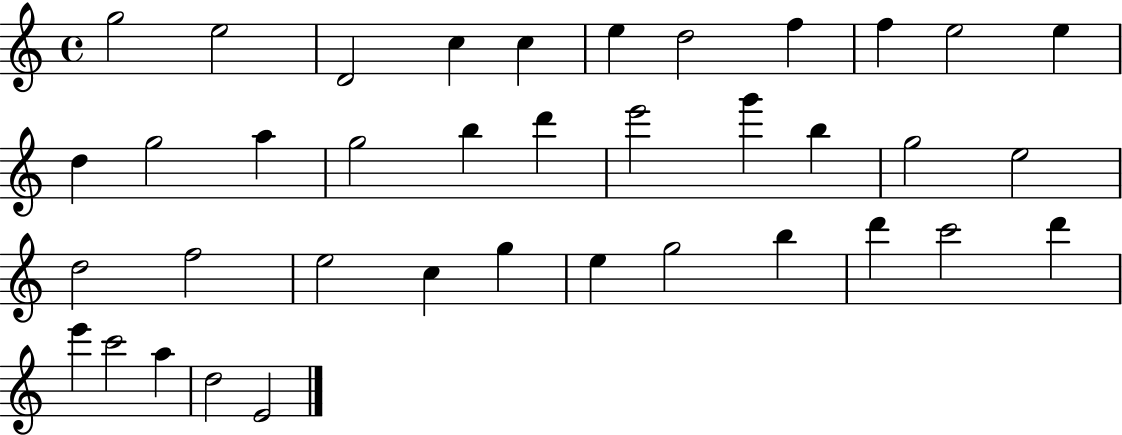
{
  \clef treble
  \time 4/4
  \defaultTimeSignature
  \key c \major
  g''2 e''2 | d'2 c''4 c''4 | e''4 d''2 f''4 | f''4 e''2 e''4 | \break d''4 g''2 a''4 | g''2 b''4 d'''4 | e'''2 g'''4 b''4 | g''2 e''2 | \break d''2 f''2 | e''2 c''4 g''4 | e''4 g''2 b''4 | d'''4 c'''2 d'''4 | \break e'''4 c'''2 a''4 | d''2 e'2 | \bar "|."
}